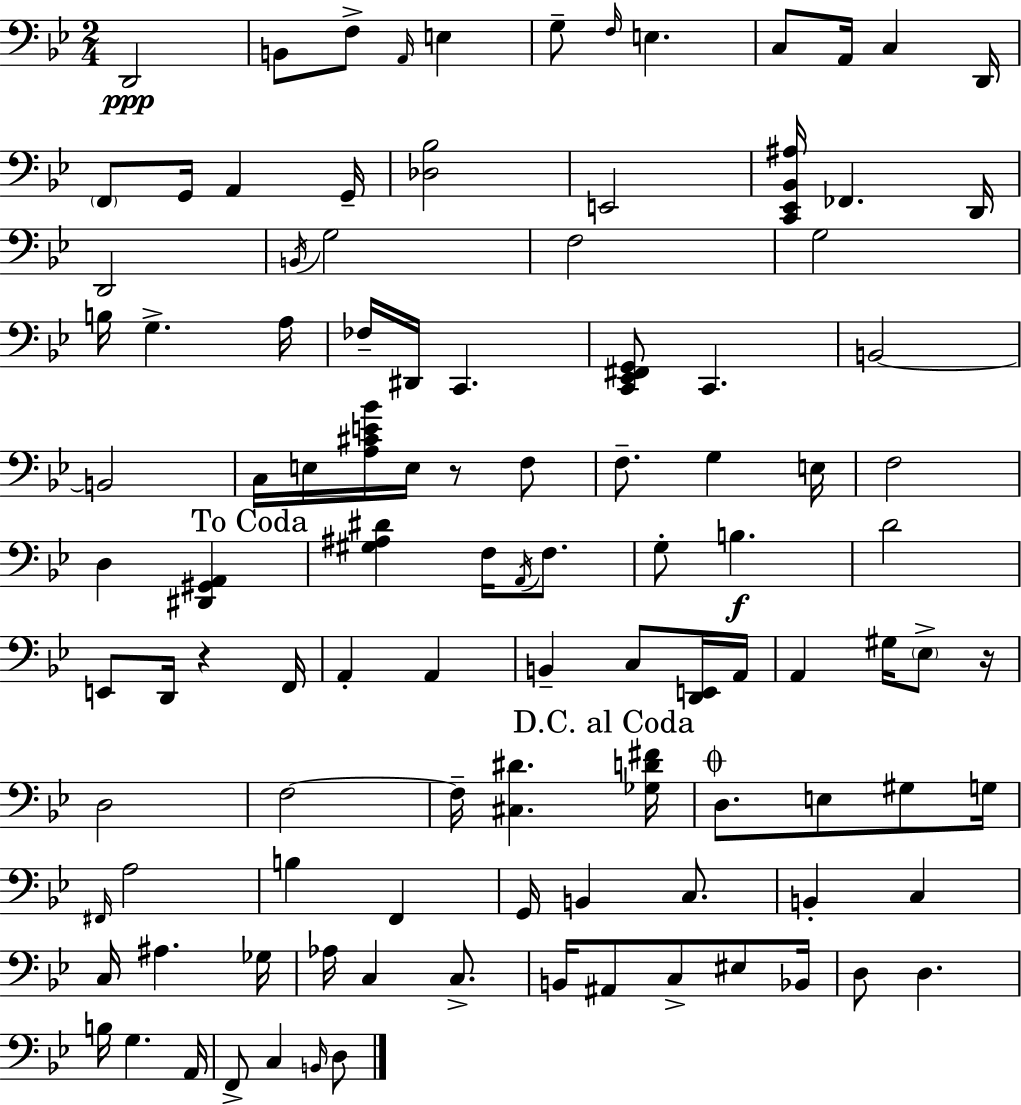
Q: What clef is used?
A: bass